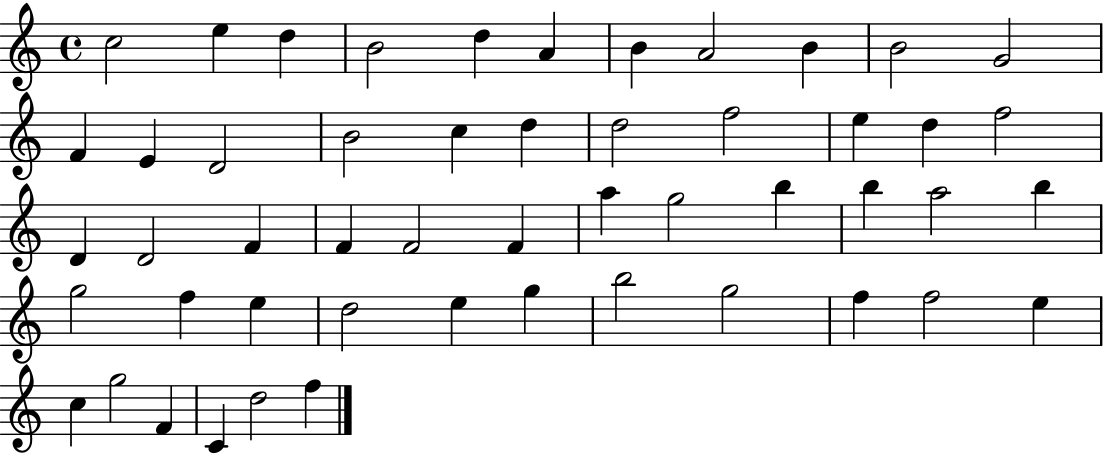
{
  \clef treble
  \time 4/4
  \defaultTimeSignature
  \key c \major
  c''2 e''4 d''4 | b'2 d''4 a'4 | b'4 a'2 b'4 | b'2 g'2 | \break f'4 e'4 d'2 | b'2 c''4 d''4 | d''2 f''2 | e''4 d''4 f''2 | \break d'4 d'2 f'4 | f'4 f'2 f'4 | a''4 g''2 b''4 | b''4 a''2 b''4 | \break g''2 f''4 e''4 | d''2 e''4 g''4 | b''2 g''2 | f''4 f''2 e''4 | \break c''4 g''2 f'4 | c'4 d''2 f''4 | \bar "|."
}